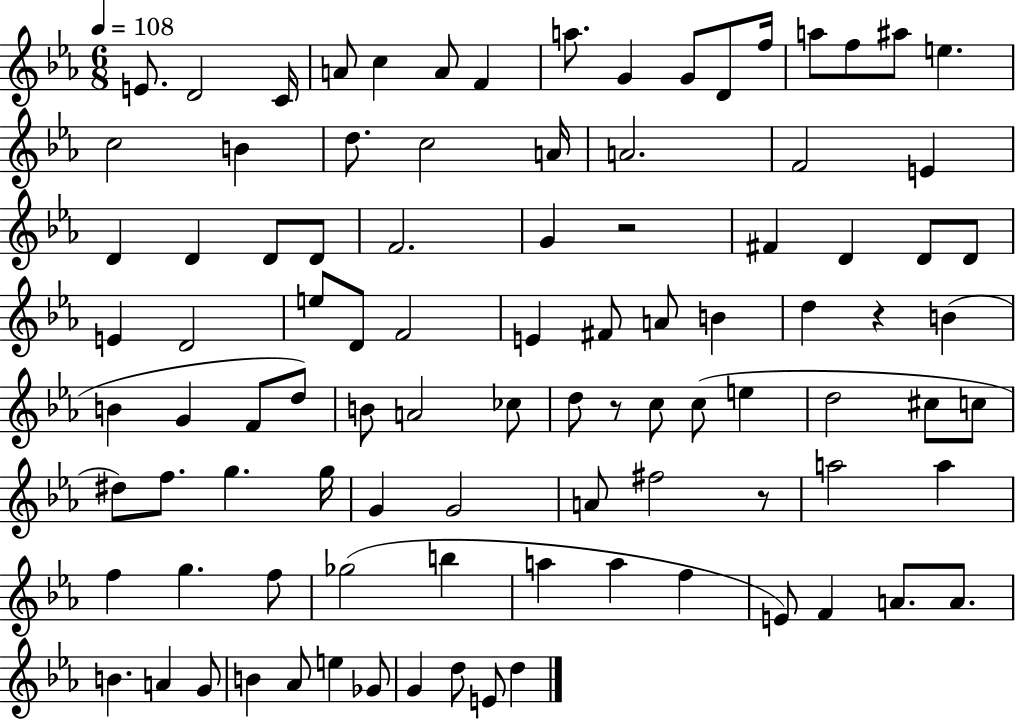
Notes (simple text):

E4/e. D4/h C4/s A4/e C5/q A4/e F4/q A5/e. G4/q G4/e D4/e F5/s A5/e F5/e A#5/e E5/q. C5/h B4/q D5/e. C5/h A4/s A4/h. F4/h E4/q D4/q D4/q D4/e D4/e F4/h. G4/q R/h F#4/q D4/q D4/e D4/e E4/q D4/h E5/e D4/e F4/h E4/q F#4/e A4/e B4/q D5/q R/q B4/q B4/q G4/q F4/e D5/e B4/e A4/h Cb5/e D5/e R/e C5/e C5/e E5/q D5/h C#5/e C5/e D#5/e F5/e. G5/q. G5/s G4/q G4/h A4/e F#5/h R/e A5/h A5/q F5/q G5/q. F5/e Gb5/h B5/q A5/q A5/q F5/q E4/e F4/q A4/e. A4/e. B4/q. A4/q G4/e B4/q Ab4/e E5/q Gb4/e G4/q D5/e E4/e D5/q